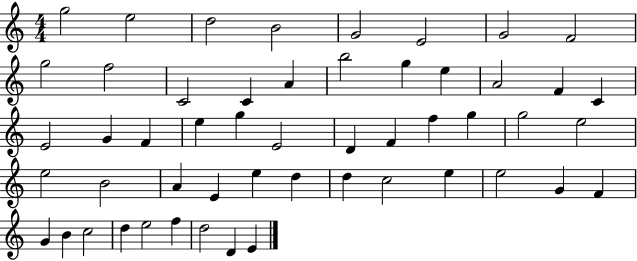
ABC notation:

X:1
T:
M:4/4
L:1/8
K:C
g4 e4 | d4 B4 | G4 E4 | G4 F4 |
g4 f4 | C4 C2 A2 | b4 g2 e2 | A4 F2 C2 |
E4 G2 F2 | e2 g2 E4 | D2 F2 f2 g2 | g4 e4 |
e4 B4 | A2 E2 e2 d2 | d2 c4 e2 | e4 G2 F2 |
G2 B2 c4 | d2 e4 f2 | d4 D2 E2 |]